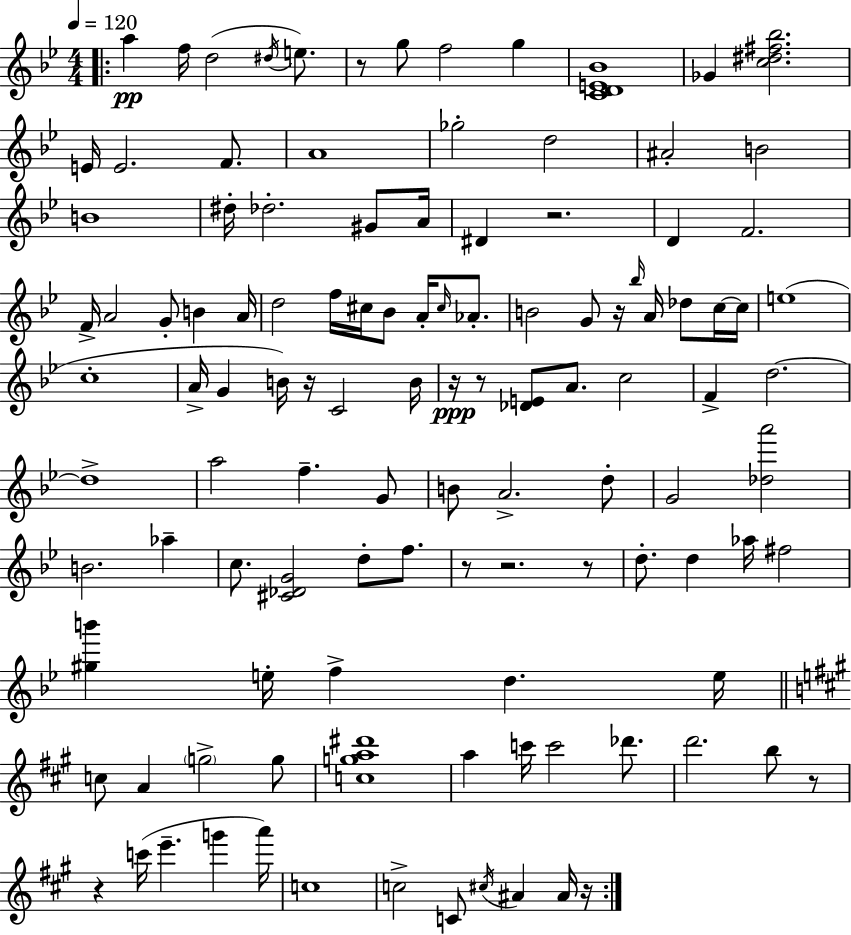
A5/q F5/s D5/h {D#5/s} E5/e. R/e G5/e F5/h G5/q [C4,D4,E4,Bb4]/w Gb4/q [C5,D#5,F#5,Bb5]/h. E4/s E4/h. F4/e. A4/w Gb5/h D5/h A#4/h B4/h B4/w D#5/s Db5/h. G#4/e A4/s D#4/q R/h. D4/q F4/h. F4/s A4/h G4/e B4/q A4/s D5/h F5/s C#5/s Bb4/e A4/s {C#5/s} Ab4/e. B4/h G4/e R/s {Bb5/s} A4/s Db5/e C5/s C5/s E5/w C5/w A4/s G4/q B4/s R/s C4/h B4/s R/s R/e [Db4,E4]/e A4/e. C5/h F4/q D5/h. D5/w A5/h F5/q. G4/e B4/e A4/h. D5/e G4/h [Db5,A6]/h B4/h. Ab5/q C5/e. [C#4,Db4,G4]/h D5/e F5/e. R/e R/h. R/e D5/e. D5/q Ab5/s F#5/h [G#5,B6]/q E5/s F5/q D5/q. E5/s C5/e A4/q G5/h G5/e [C5,G5,A5,D#6]/w A5/q C6/s C6/h Db6/e. D6/h. B5/e R/e R/q C6/s E6/q. G6/q A6/s C5/w C5/h C4/e {C#5/s} A#4/q A#4/s R/s